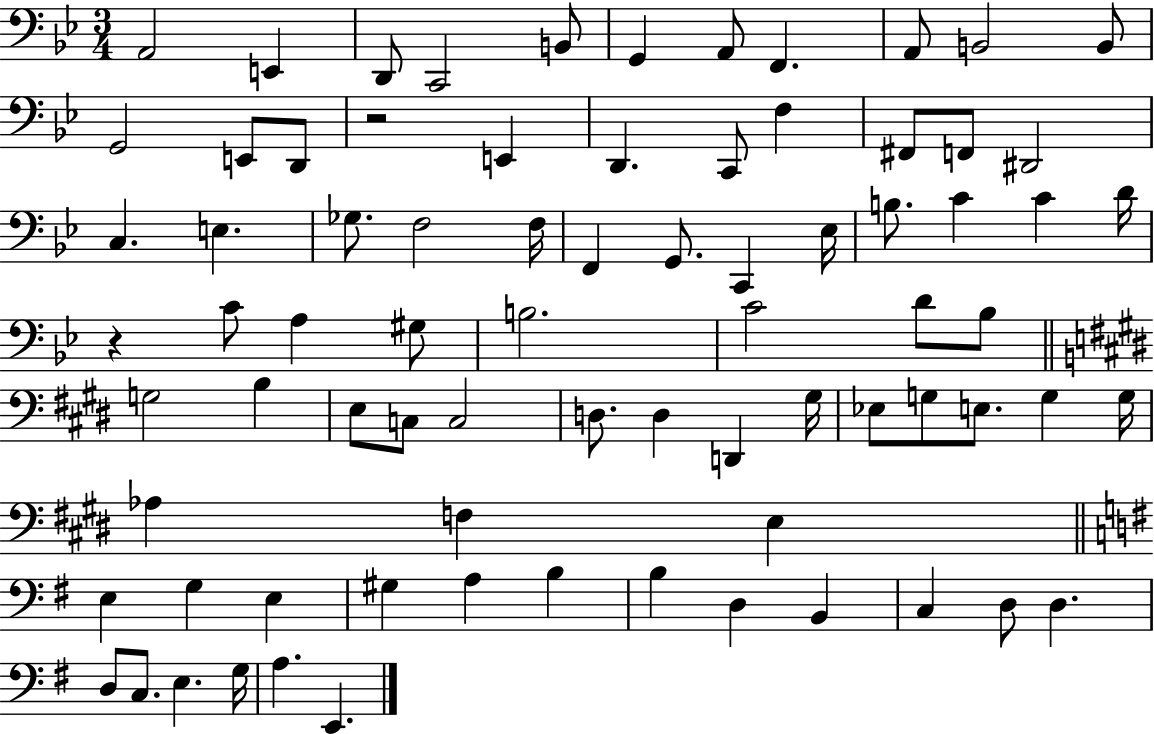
X:1
T:
M:3/4
L:1/8
K:Bb clef=bass
A,,4 =E,,2 | D,, C,,4 =B,, | G,,2 A,, F,,3 | A,, =B,,4 =B,, |
G,,4 =E,, D,, | z4 =E,,2 | D,,3 C,, F,2 | ^F,, =F,, ^D,,4 |
C,3 =E,3 | _G,3/2 F,4 F,/2 | F,,2 G,,3/2 C,,2 E,/2 | =B,3/2 C2 C2 D/2 |
z2 C A,2 ^G, | =B,6 | C4 D B, ||
K:E clef=bass
=G,4 B,2 | E, =C, =C,4 | =D,3/2 =D,2 =D,,2 G,/2 | _E, =G, =E,3/2 =G,2 =G,/2 |
_A,2 =F,2 E,2 ||
K:Em clef=bass
E,2 G,2 E,2 | ^G,2 A,2 B,2 | B,2 D,2 B,,2 | C,2 D, D,3 |
D, C,3/2 E,3 G,/2 | A,3 E,,3 |]